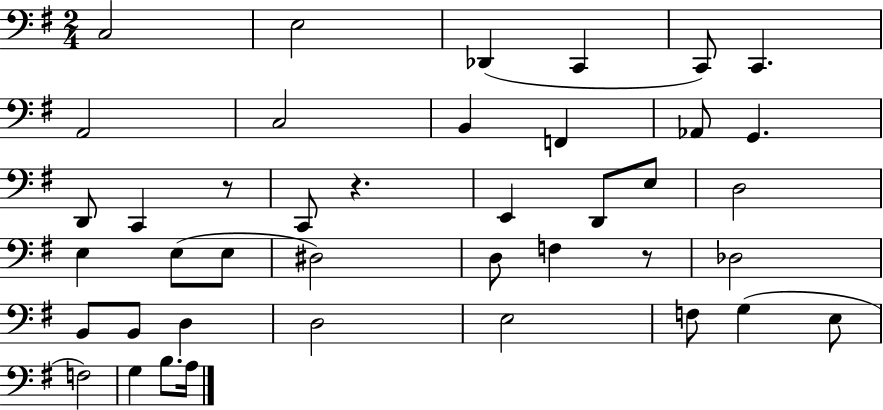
{
  \clef bass
  \numericTimeSignature
  \time 2/4
  \key g \major
  c2 | e2 | des,4( c,4 | c,8) c,4. | \break a,2 | c2 | b,4 f,4 | aes,8 g,4. | \break d,8 c,4 r8 | c,8 r4. | e,4 d,8 e8 | d2 | \break e4 e8( e8 | dis2) | d8 f4 r8 | des2 | \break b,8 b,8 d4 | d2 | e2 | f8 g4( e8 | \break f2) | g4 b8. a16 | \bar "|."
}